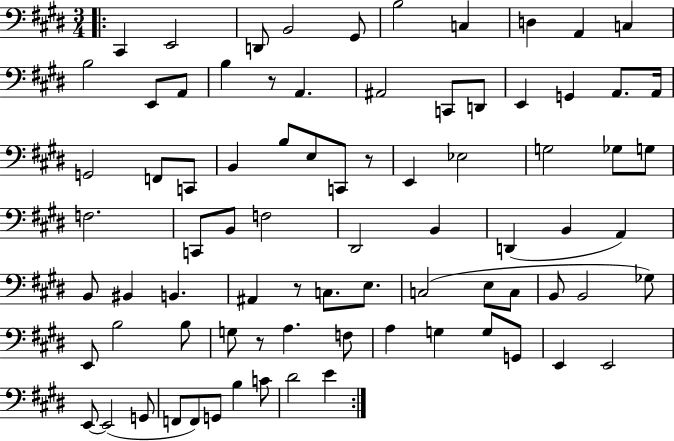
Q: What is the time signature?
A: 3/4